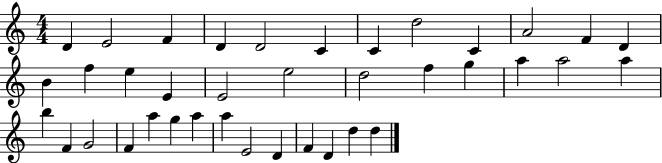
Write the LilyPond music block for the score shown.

{
  \clef treble
  \numericTimeSignature
  \time 4/4
  \key c \major
  d'4 e'2 f'4 | d'4 d'2 c'4 | c'4 d''2 c'4 | a'2 f'4 d'4 | \break b'4 f''4 e''4 e'4 | e'2 e''2 | d''2 f''4 g''4 | a''4 a''2 a''4 | \break b''4 f'4 g'2 | f'4 a''4 g''4 a''4 | a''4 e'2 d'4 | f'4 d'4 d''4 d''4 | \break \bar "|."
}